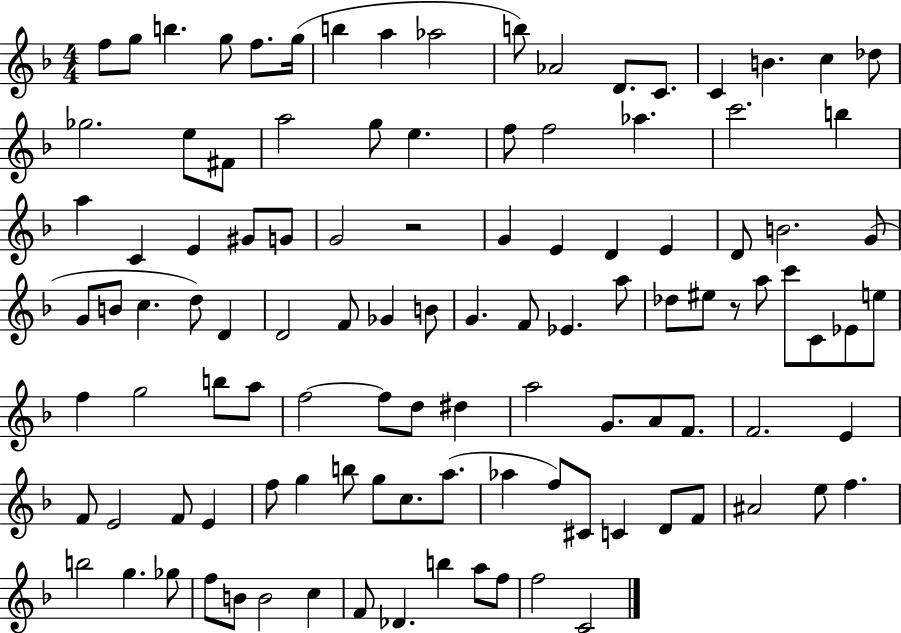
F5/e G5/e B5/q. G5/e F5/e. G5/s B5/q A5/q Ab5/h B5/e Ab4/h D4/e. C4/e. C4/q B4/q. C5/q Db5/e Gb5/h. E5/e F#4/e A5/h G5/e E5/q. F5/e F5/h Ab5/q. C6/h. B5/q A5/q C4/q E4/q G#4/e G4/e G4/h R/h G4/q E4/q D4/q E4/q D4/e B4/h. G4/e G4/e B4/e C5/q. D5/e D4/q D4/h F4/e Gb4/q B4/e G4/q. F4/e Eb4/q. A5/e Db5/e E#5/e R/e A5/e C6/e C4/e Eb4/e E5/e F5/q G5/h B5/e A5/e F5/h F5/e D5/e D#5/q A5/h G4/e. A4/e F4/e. F4/h. E4/q F4/e E4/h F4/e E4/q F5/e G5/q B5/e G5/e C5/e. A5/e. Ab5/q F5/e C#4/e C4/q D4/e F4/e A#4/h E5/e F5/q. B5/h G5/q. Gb5/e F5/e B4/e B4/h C5/q F4/e Db4/q. B5/q A5/e F5/e F5/h C4/h